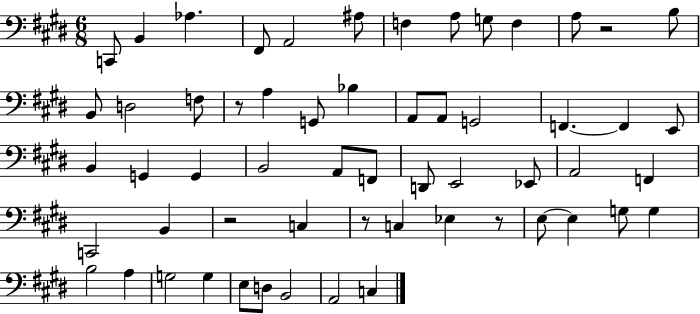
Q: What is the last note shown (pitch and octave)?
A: C3